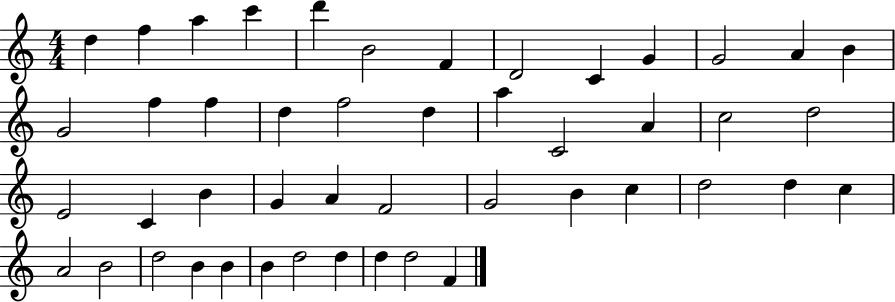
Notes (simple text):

D5/q F5/q A5/q C6/q D6/q B4/h F4/q D4/h C4/q G4/q G4/h A4/q B4/q G4/h F5/q F5/q D5/q F5/h D5/q A5/q C4/h A4/q C5/h D5/h E4/h C4/q B4/q G4/q A4/q F4/h G4/h B4/q C5/q D5/h D5/q C5/q A4/h B4/h D5/h B4/q B4/q B4/q D5/h D5/q D5/q D5/h F4/q